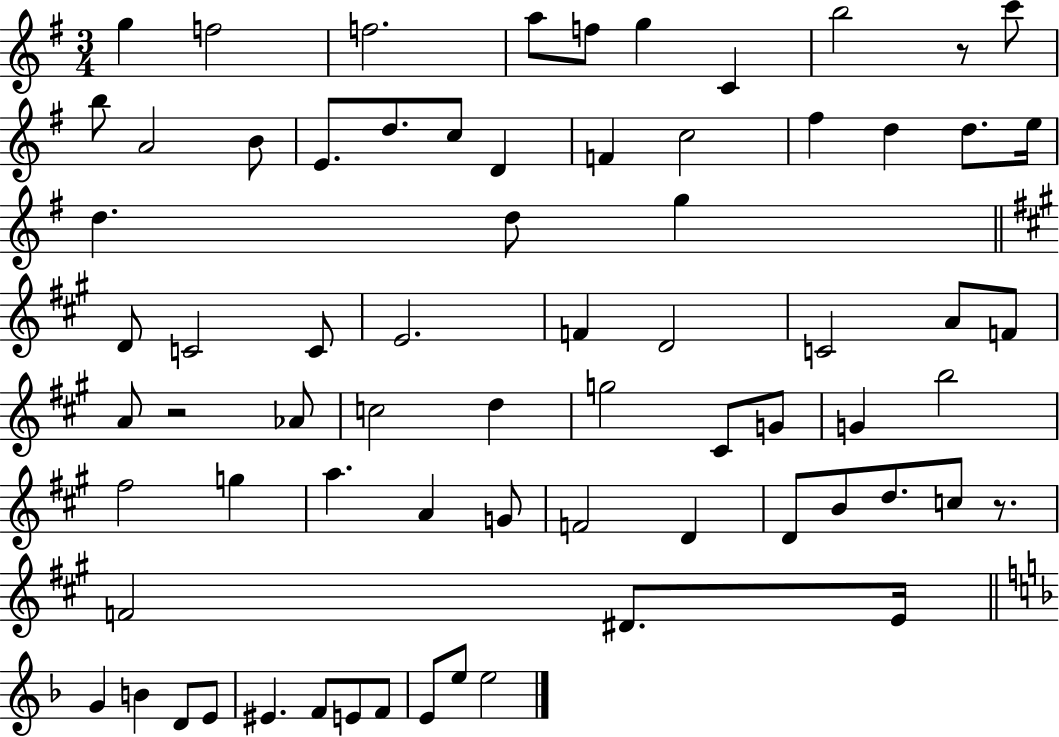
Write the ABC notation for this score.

X:1
T:
M:3/4
L:1/8
K:G
g2 =f4 | =f6 | a =f g2 C2 | b4 z c' |
b A4 B | E3/2 d3/2 c D2 | =F2 c4 | f2 d2 d3/2 e/2 |
d3 d g2 ||
K:A
D =C4 =C | E6 | =F2 D4 | =C4 A =F |
A z4 _A | =c4 d2 | =g4 C =G | =G2 b4 |
f4 =g2 | a3 A2 =G | =F4 D2 | D B d3/2 =c z3/2 |
=F4 ^D3/2 E/2 ||
K:Dm
G2 =B2 D E | ^E3 F =E F | E e e4 |]